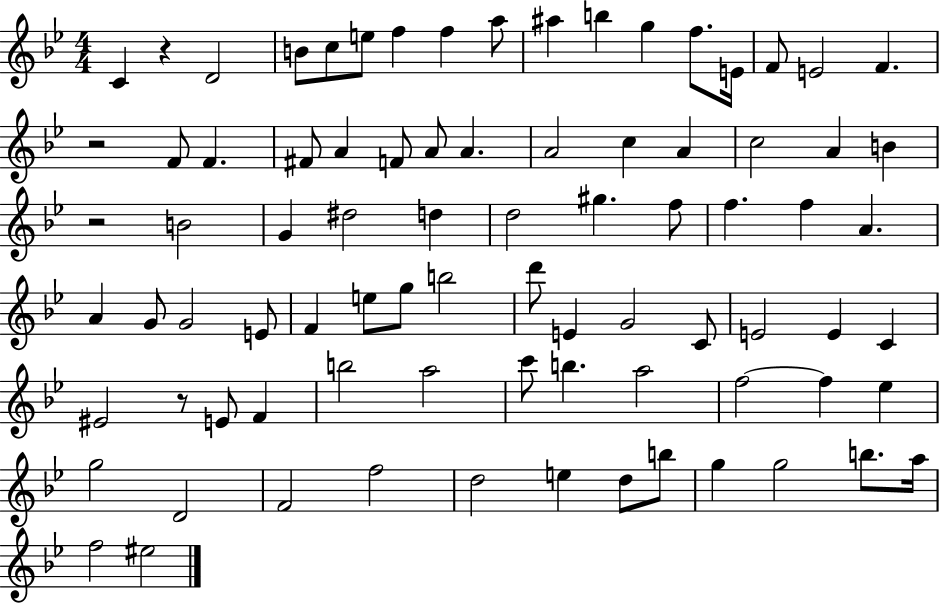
{
  \clef treble
  \numericTimeSignature
  \time 4/4
  \key bes \major
  c'4 r4 d'2 | b'8 c''8 e''8 f''4 f''4 a''8 | ais''4 b''4 g''4 f''8. e'16 | f'8 e'2 f'4. | \break r2 f'8 f'4. | fis'8 a'4 f'8 a'8 a'4. | a'2 c''4 a'4 | c''2 a'4 b'4 | \break r2 b'2 | g'4 dis''2 d''4 | d''2 gis''4. f''8 | f''4. f''4 a'4. | \break a'4 g'8 g'2 e'8 | f'4 e''8 g''8 b''2 | d'''8 e'4 g'2 c'8 | e'2 e'4 c'4 | \break eis'2 r8 e'8 f'4 | b''2 a''2 | c'''8 b''4. a''2 | f''2~ f''4 ees''4 | \break g''2 d'2 | f'2 f''2 | d''2 e''4 d''8 b''8 | g''4 g''2 b''8. a''16 | \break f''2 eis''2 | \bar "|."
}